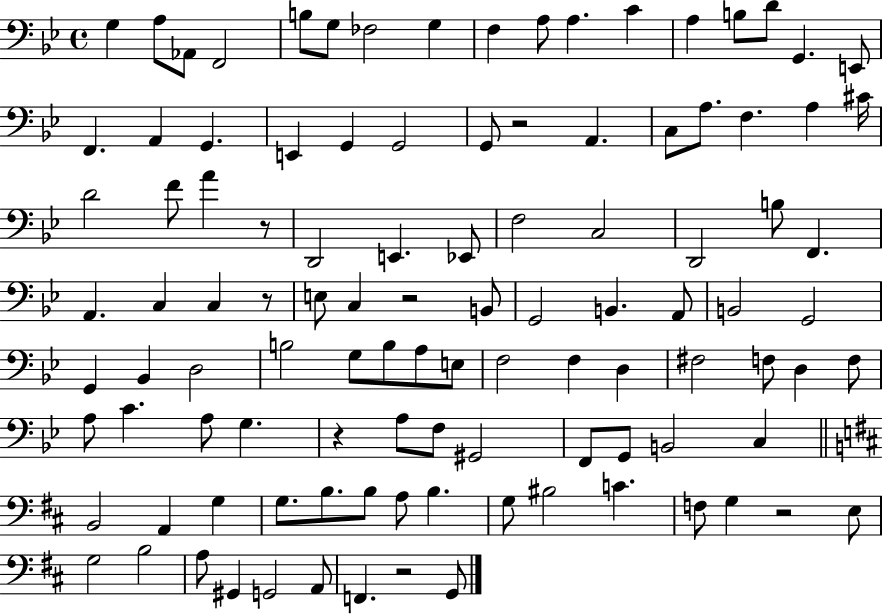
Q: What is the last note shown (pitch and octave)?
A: G2